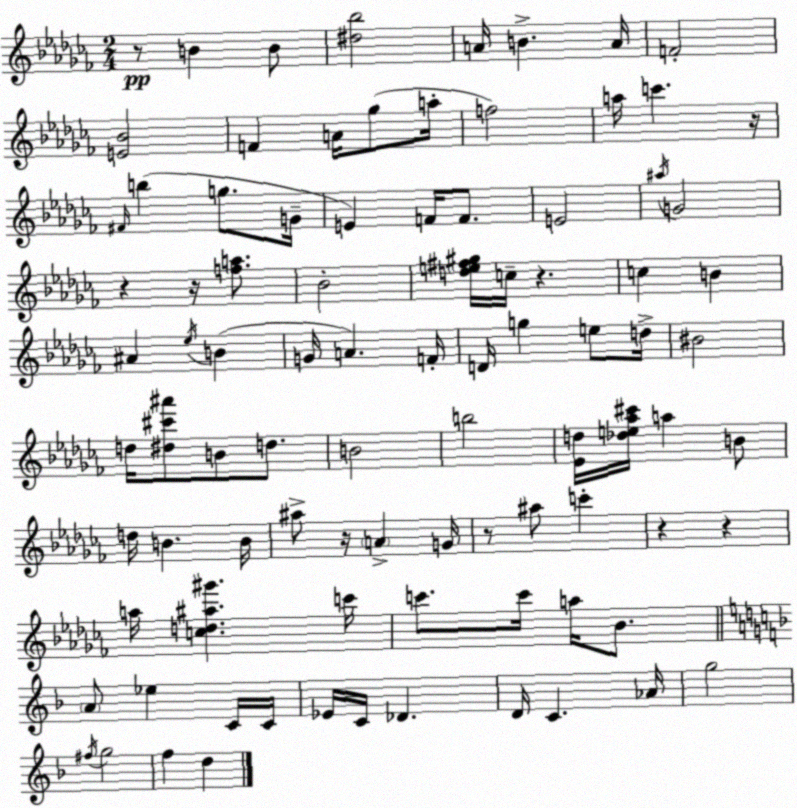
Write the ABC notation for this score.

X:1
T:
M:2/4
L:1/8
K:Abm
!pp!z =B2 =B | [^db]4 | =A/2 !accent!=B3 =A/2 | .=F4 |
[=EB]4 | =F2 =A/2 (g .=a/2 | =f4) | =a/2 =c'3 z/2 |
{^F/2} (=b2 =g3/2 !tenuto!=G/2 | =E2) =F/2 =F3/2 | =E4 | {/^a/2} =G4 |
z2 z/2 [=f=a]3/2 | .B4 | [=d=e^f^g]/2 !tenuto!=c/2 z3 | =c2 =B2 |
^A2 {/e/2} (=B2 | =G/2 =A3) .=F/2 | =D/2 =g2 =e !accent!=d/2 | ^B4 |
=d/2 [^d^c'^a'] =B =d3/2 | =B4 | =b4 | [E=d]/2 [_d=ea^c']/2 =a2 =B |
=d/2 =B3 =B/2 | !accent!^a z/2 !accent!=A2 =G/2 | z ^a .=c'2 | z2 z2 |
=a/2 [=c=d^a^g']3 =c'/2 | =c'3/2 =c'/2 =a/2 B3/2 ||
K:Dm
A _e2 C/2 C/2 | _E/2 C/2 _D3 | D/2 C3 _A/2 | g4 |
{/^f/2} g4 | f2 d2 |]